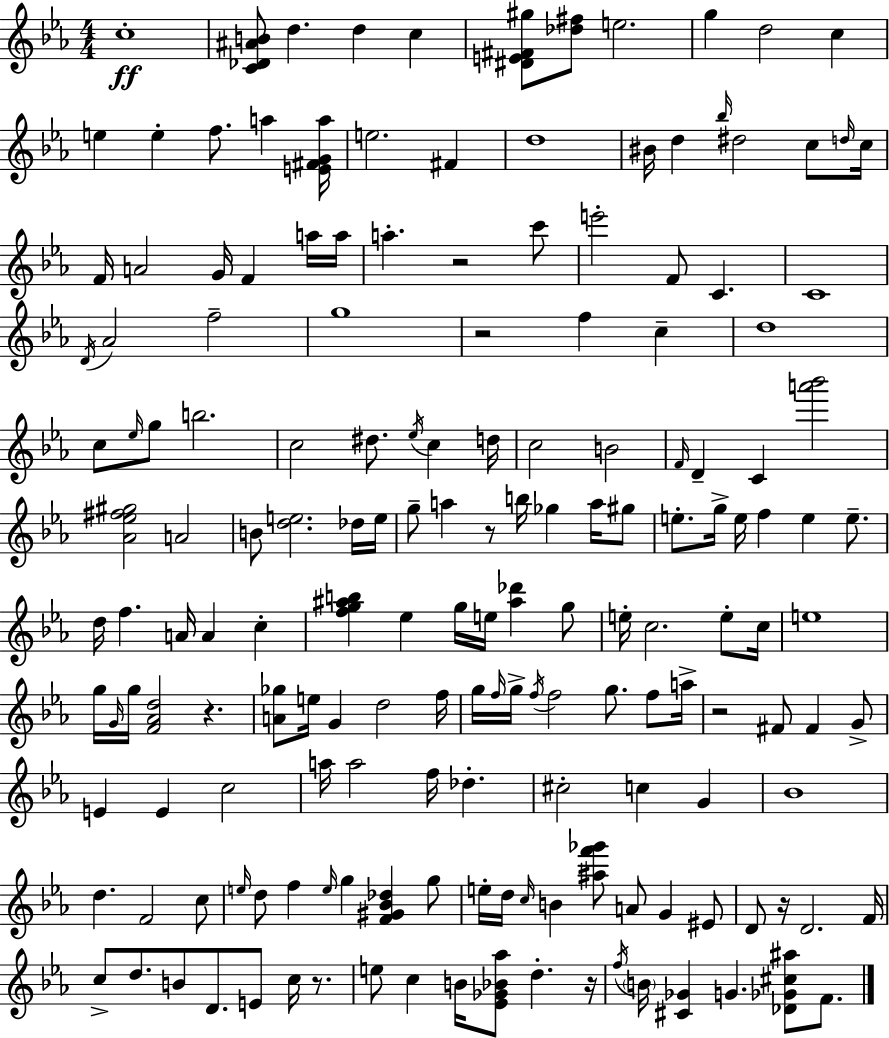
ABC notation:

X:1
T:
M:4/4
L:1/8
K:Cm
!ff!.c8 | [C_D^A=B] =d3 =d2 c2 | [^D=E^F^g] [_d^f] =e6 | g2 d4 c2 |
=e2 .=e2 f3/2 =a2 [=E^FG=a]/2 | =e6 ^F2 | d8 | ^B/2 d2 {_b/2} ^d4 c {=d/2} c/2 |
F/2 =A4 G/2 F2 =a/2 =a/2 | .=a3 z4 c' | .=e'4 F C3 | C8 |
{/D/2} A4 !tenuto!f4 | g8 | z4 f2 !tenuto!c2 | d8 |
c {e/2} g =b6 | c4 ^d3/2 {/e/2} c2 =d/2 | c4 =B4 | {F/2} !tenuto!D2 C2 [=a'b']4 |
[Ae^f^g]4 =A4 | =B [d=e]6 _d/2 =e/2 | !tenuto!g =a2 z =b/2 _g2 =a/2 ^g | .=e3/2 !accent!g/2 =e/2 f2 =e2 !tenuto!=e3/2 |
d/2 f3 =A/2 =A2 .c2 | [fg^a=b]2 e2 g/2 =e/2 [^a_d']2 g | .=e/2 c6 .=e c/2 | =e8 |
g/2 {G/2} g/2 [FAd]4 z3 | [=A_g] =e/2 =G2 d4 f/2 | g/2 {f/2} !accent!g/2 {/f/2} f4 g3/2 f !accent!=a/2 | z4 ^F ^F2 !accent!G |
=E2 =E2 c4 | =a/2 =a4 f/2 ._d3 | .^c4 =c2 G2 | B8 |
d3 F4 c | {=e/2} d f2 {=e/2} g2 [F^GB_d]2 =g | .=e/2 d/2 {c/2} =B2 [^af'_g'] =A =G2 ^E | D z/2 D6 F/2 |
!accent!c d3/2 =B D3/2 =E c/2 z3/2 | =e c2 =B/2 [_E_G_Ba] .d3 z/2 | {/f/2} =B/2 [^C_G]2 =G3 [_D_G^c^a] F3/2 |]